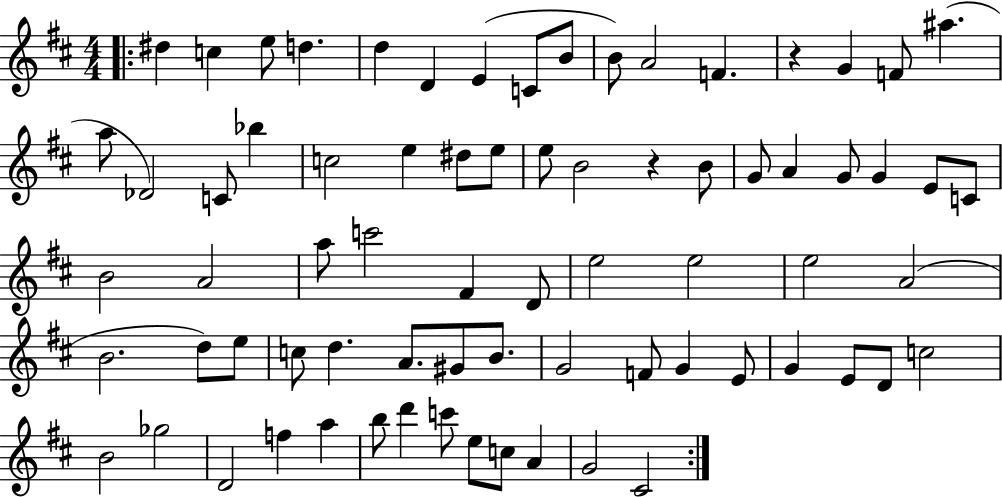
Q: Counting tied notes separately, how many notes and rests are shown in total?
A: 73